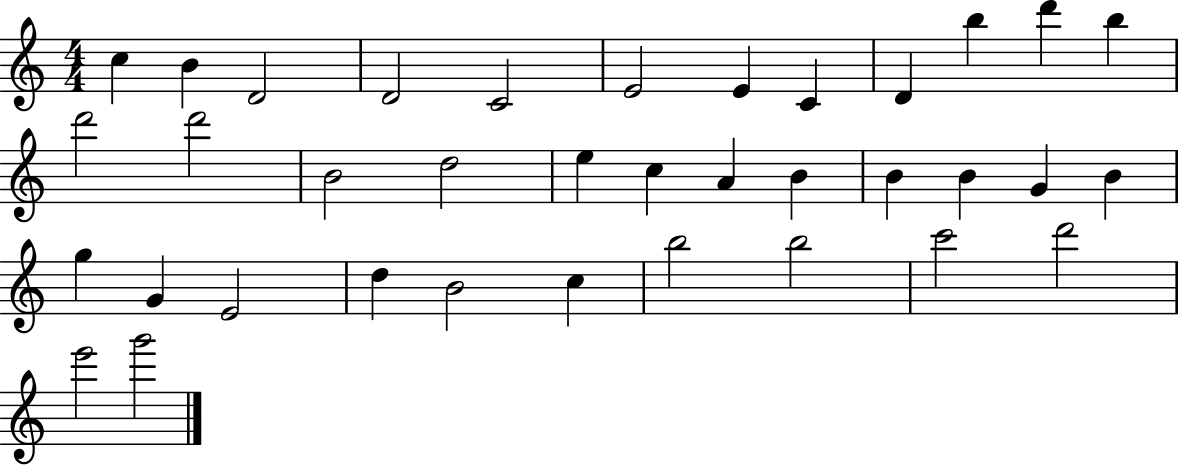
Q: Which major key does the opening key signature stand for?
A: C major